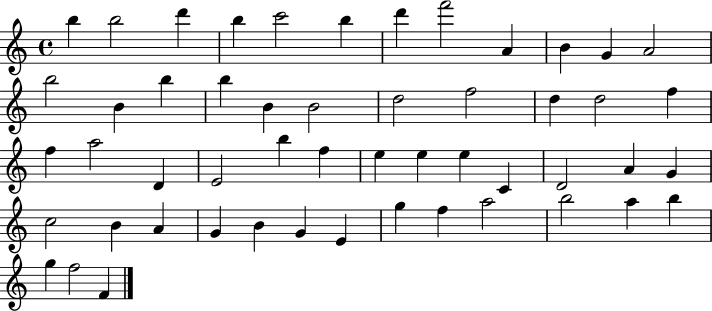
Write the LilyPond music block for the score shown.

{
  \clef treble
  \time 4/4
  \defaultTimeSignature
  \key c \major
  b''4 b''2 d'''4 | b''4 c'''2 b''4 | d'''4 f'''2 a'4 | b'4 g'4 a'2 | \break b''2 b'4 b''4 | b''4 b'4 b'2 | d''2 f''2 | d''4 d''2 f''4 | \break f''4 a''2 d'4 | e'2 b''4 f''4 | e''4 e''4 e''4 c'4 | d'2 a'4 g'4 | \break c''2 b'4 a'4 | g'4 b'4 g'4 e'4 | g''4 f''4 a''2 | b''2 a''4 b''4 | \break g''4 f''2 f'4 | \bar "|."
}